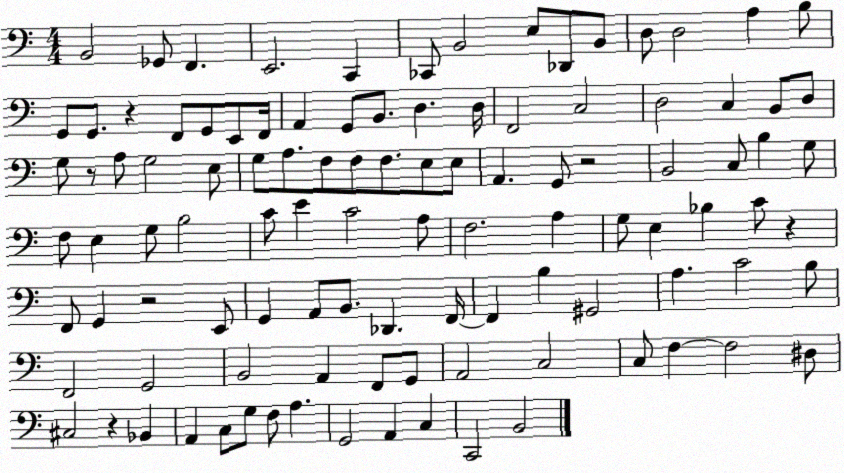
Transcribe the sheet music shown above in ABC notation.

X:1
T:
M:4/4
L:1/8
K:C clef=bass
B,,4 _G,, F,,3 | E,,6 C,,2 | _C,, B,,4 E, _D,, B,, | D, D,4 A,2 B, |
G,, G,,3/2 z2 F,, G,, E,, F,,/2 | A,,2 G,, B,,3/2 D,3 D,/2 | F,,4 C,4 | D,4 C,2 B,, D, |
G, z A, G,4 E, | G, A,3/2 F, F, F,3/2 E, E, | A,,3 G,, z4 | B,,4 C, B,2 G, |
F, E,2 G, B,4 | C E2 C4 A, | F,6 A,2 | G, E,2 _B,2 C z2 |
F,, G,,2 z4 E,, | G,,2 A,, B,,3/2 _D,,3 F,,/2- | F,,2 B,2 ^G,,4 | A,3 C4 B, |
F,,4 G,,4 | B,,4 A,,2 F,, G,, | A,,4 C,4 | C, F,2- F,4 ^D, |
^C,4 z2 _B,,2 | A,,2 C, G, F, A,3 | G,,4 A,,2 C,2 | C,,4 B,,4 |]